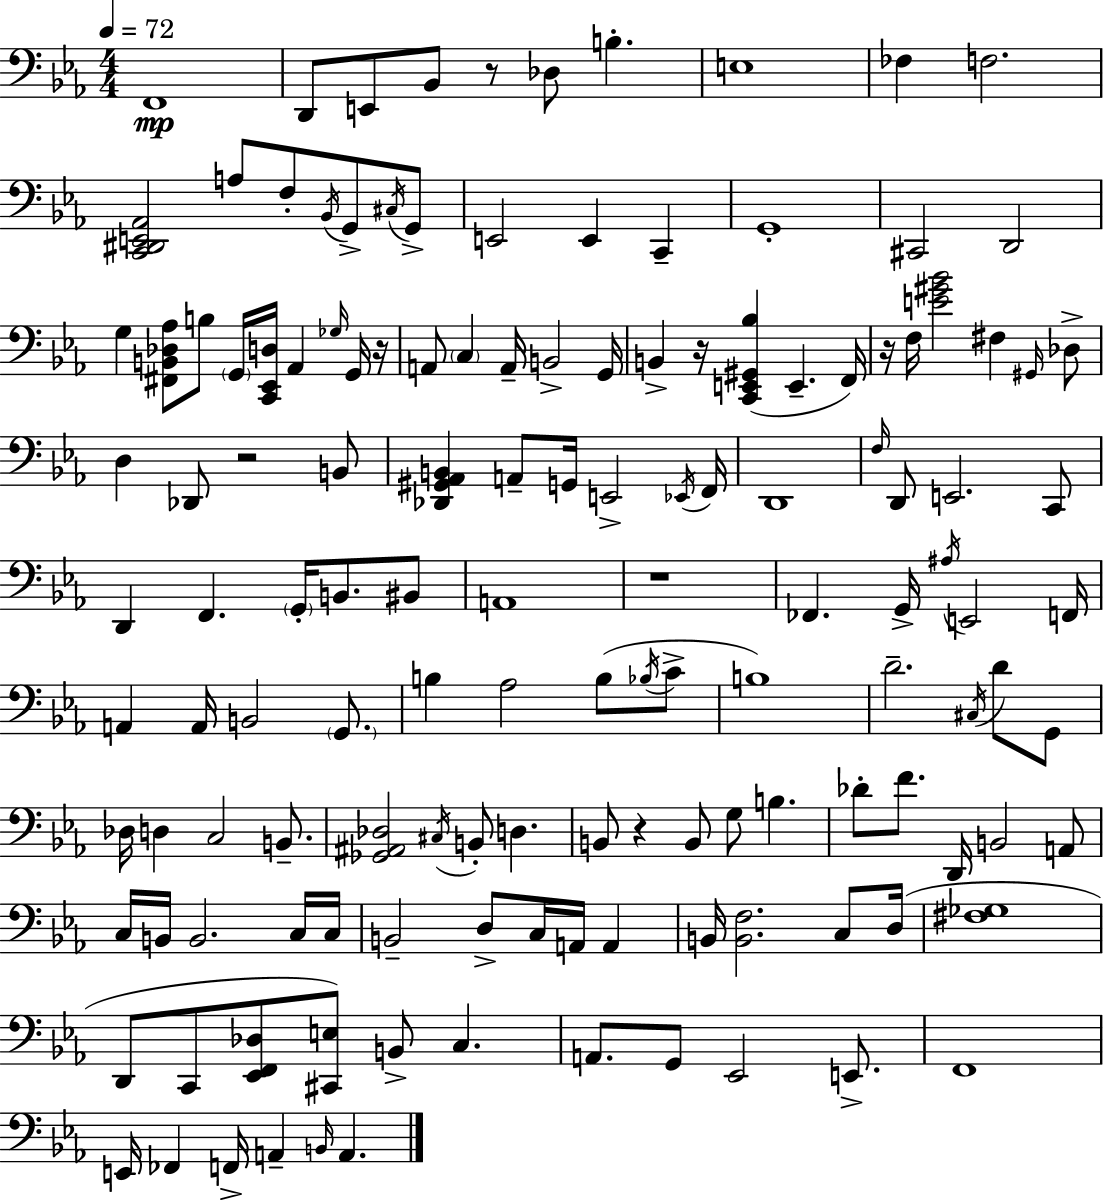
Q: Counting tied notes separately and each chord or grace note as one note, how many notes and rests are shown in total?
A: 139